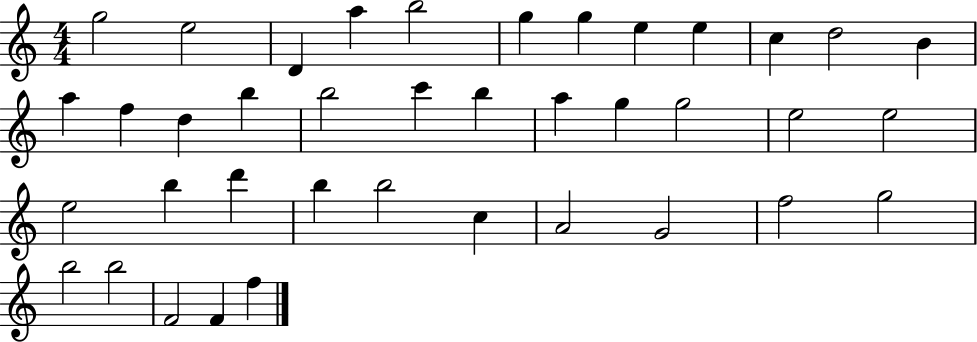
{
  \clef treble
  \numericTimeSignature
  \time 4/4
  \key c \major
  g''2 e''2 | d'4 a''4 b''2 | g''4 g''4 e''4 e''4 | c''4 d''2 b'4 | \break a''4 f''4 d''4 b''4 | b''2 c'''4 b''4 | a''4 g''4 g''2 | e''2 e''2 | \break e''2 b''4 d'''4 | b''4 b''2 c''4 | a'2 g'2 | f''2 g''2 | \break b''2 b''2 | f'2 f'4 f''4 | \bar "|."
}